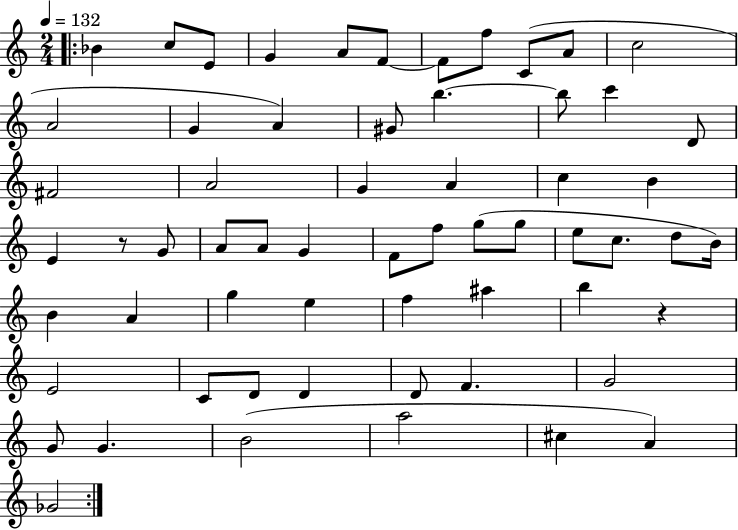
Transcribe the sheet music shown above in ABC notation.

X:1
T:
M:2/4
L:1/8
Q:1/4=132
K:C
|: _B2 c E | G2 A F- | F f (C A | c4 |
A4 | G2 A2) | ^G b3- | b c'2 D |
^F4 | A4 | G2 A2 | c2 B2 |
E2 z G | A A G2 | F f (g g | e c3/2 d B/2) |
B2 A2 | g2 e2 | f2 ^a2 | b2 z2 |
E4 | C D D2 | D F3 | G4 |
G G3 | (B4 | a4 | ^c2 A2) |
_G4 :|